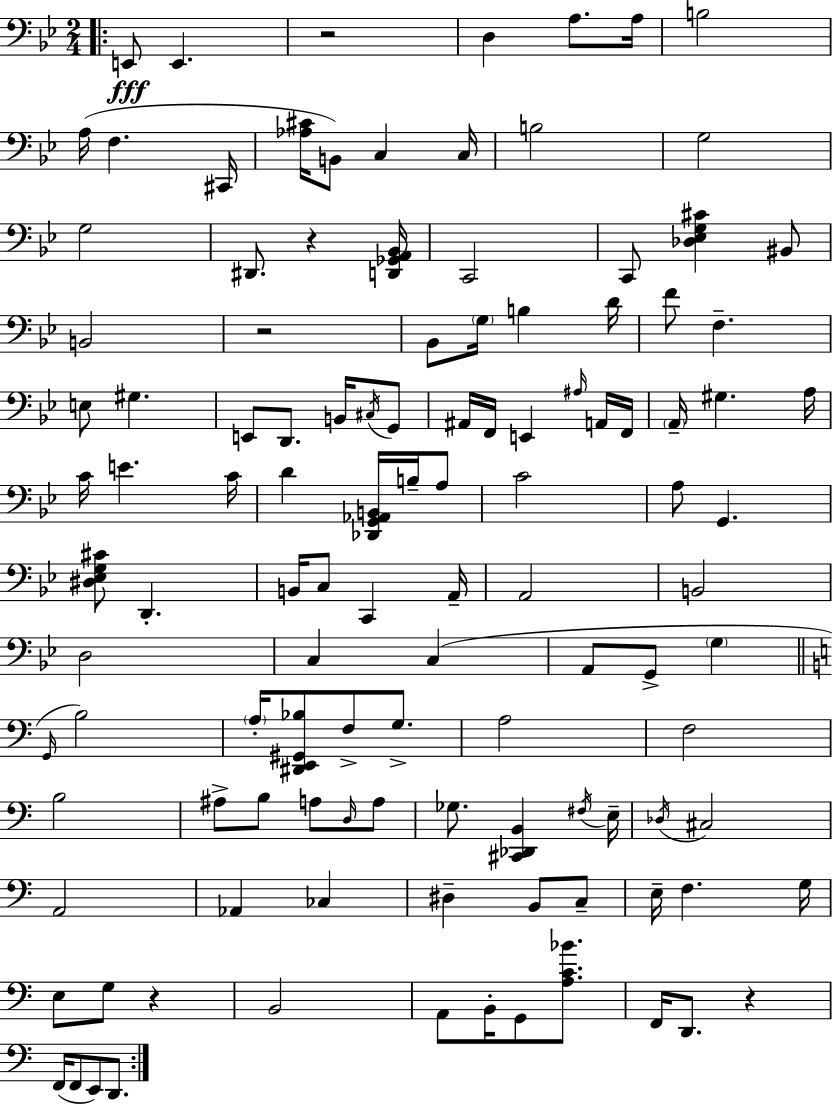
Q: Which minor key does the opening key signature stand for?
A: G minor